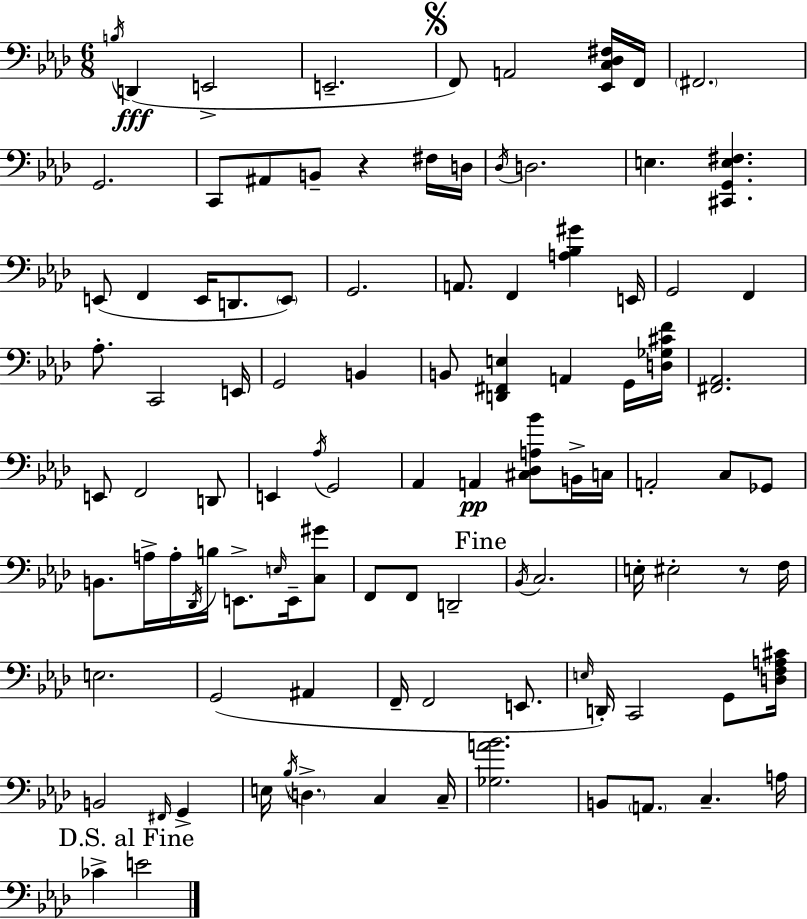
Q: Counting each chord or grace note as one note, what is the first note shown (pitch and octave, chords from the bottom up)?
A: B3